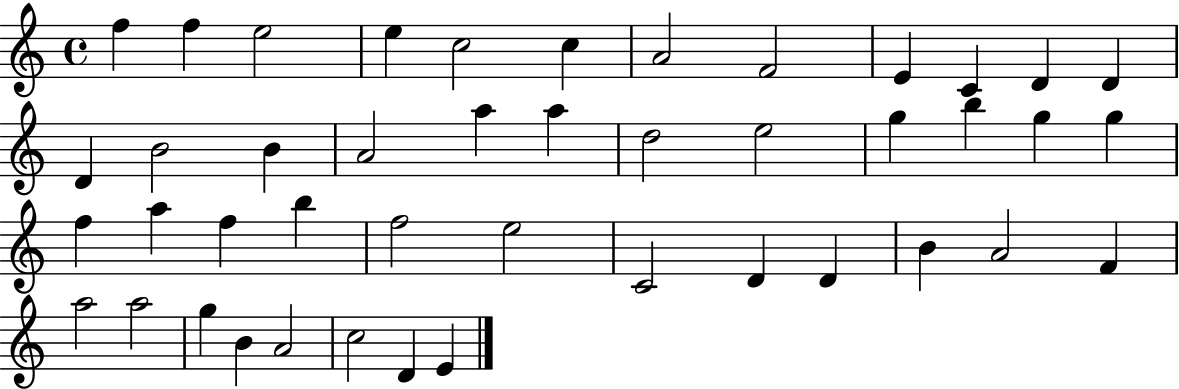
X:1
T:
M:C
L:1/8
K:C
f2 f2 e4 | e2 c4 c2 | A4 F4 | E2 C2 D2 D2 |
D2 B4 B2 | A4 a2 a2 | d4 e4 | g2 b2 g2 g2 |
f2 a2 f2 b2 | f4 e4 | C4 D2 D2 | B2 A4 F2 |
a4 a4 | g2 B2 A4 | c4 D2 E2 |]